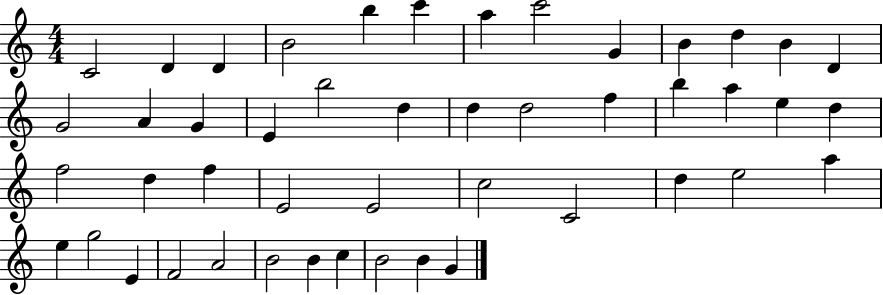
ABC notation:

X:1
T:
M:4/4
L:1/8
K:C
C4 D2 D2 | B4 b2 c'2 | a2 c'4 G2 | B2 d2 B2 D2 |
G4 A2 G2 | E2 b4 d2 | d2 d4 f2 | b2 a2 e2 d2 |
f4 d2 f2 | E4 E4 | c4 C4 | d2 e4 a2 |
e2 g4 E2 | F4 A4 | B4 B2 c2 | B4 B2 G2 |]